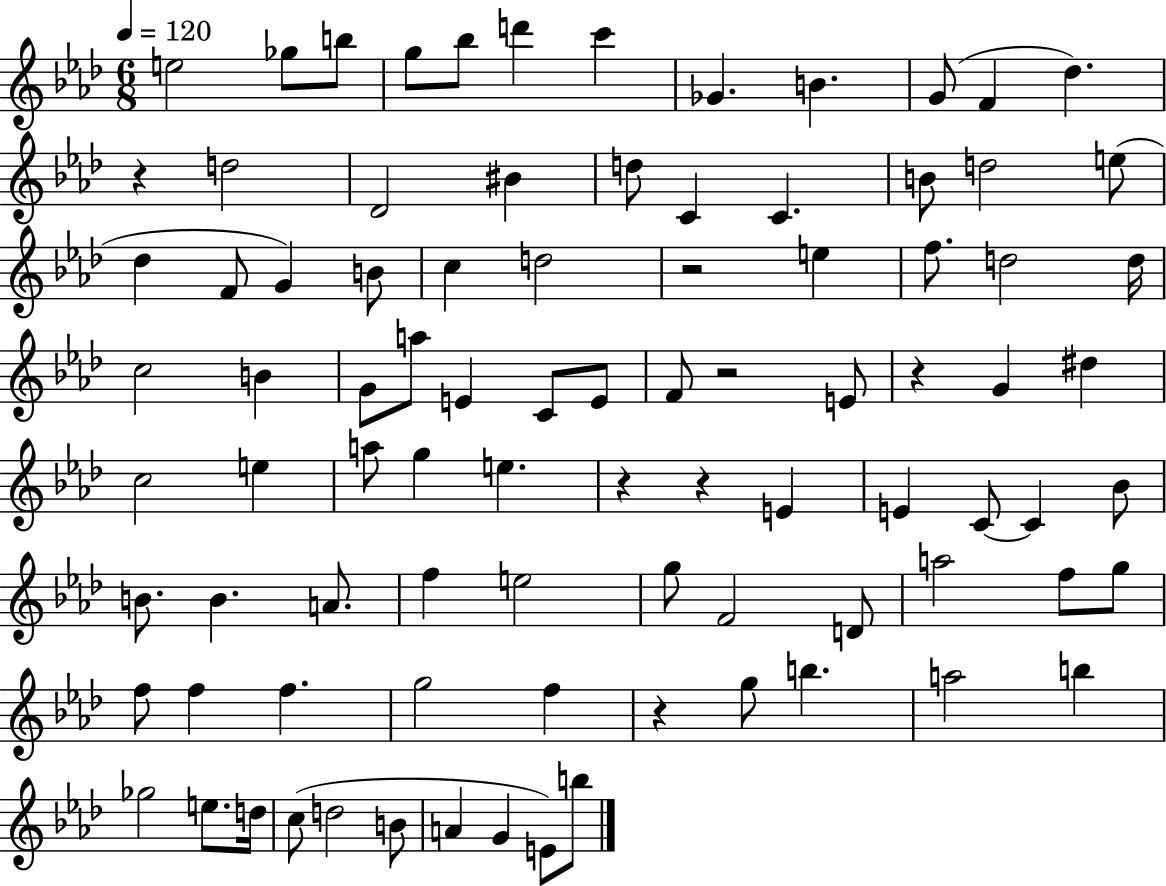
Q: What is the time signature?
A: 6/8